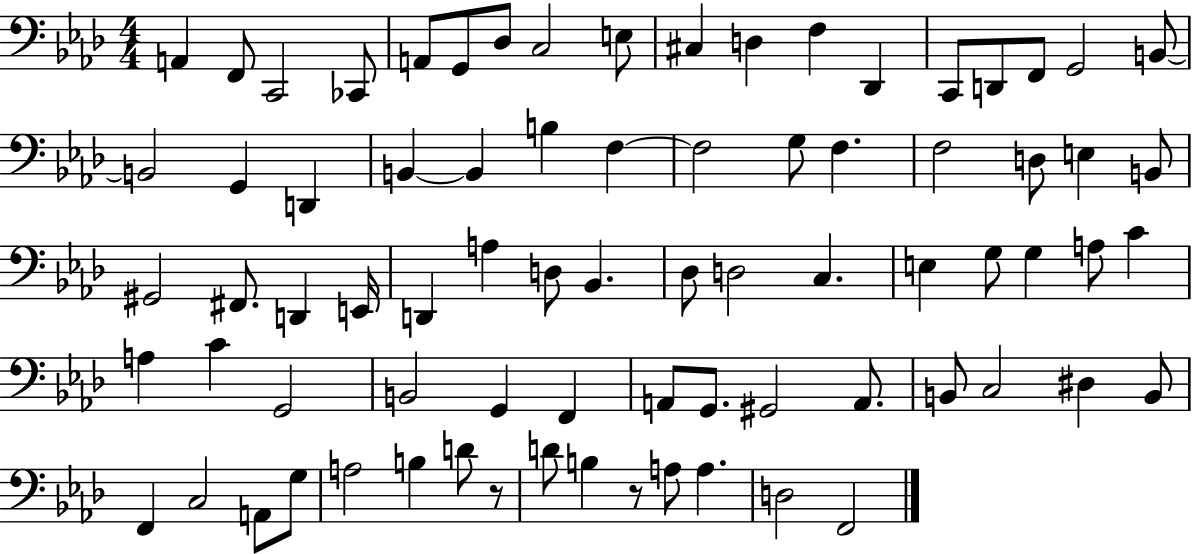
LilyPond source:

{
  \clef bass
  \numericTimeSignature
  \time 4/4
  \key aes \major
  a,4 f,8 c,2 ces,8 | a,8 g,8 des8 c2 e8 | cis4 d4 f4 des,4 | c,8 d,8 f,8 g,2 b,8~ | \break b,2 g,4 d,4 | b,4~ b,4 b4 f4~ | f2 g8 f4. | f2 d8 e4 b,8 | \break gis,2 fis,8. d,4 e,16 | d,4 a4 d8 bes,4. | des8 d2 c4. | e4 g8 g4 a8 c'4 | \break a4 c'4 g,2 | b,2 g,4 f,4 | a,8 g,8. gis,2 a,8. | b,8 c2 dis4 b,8 | \break f,4 c2 a,8 g8 | a2 b4 d'8 r8 | d'8 b4 r8 a8 a4. | d2 f,2 | \break \bar "|."
}